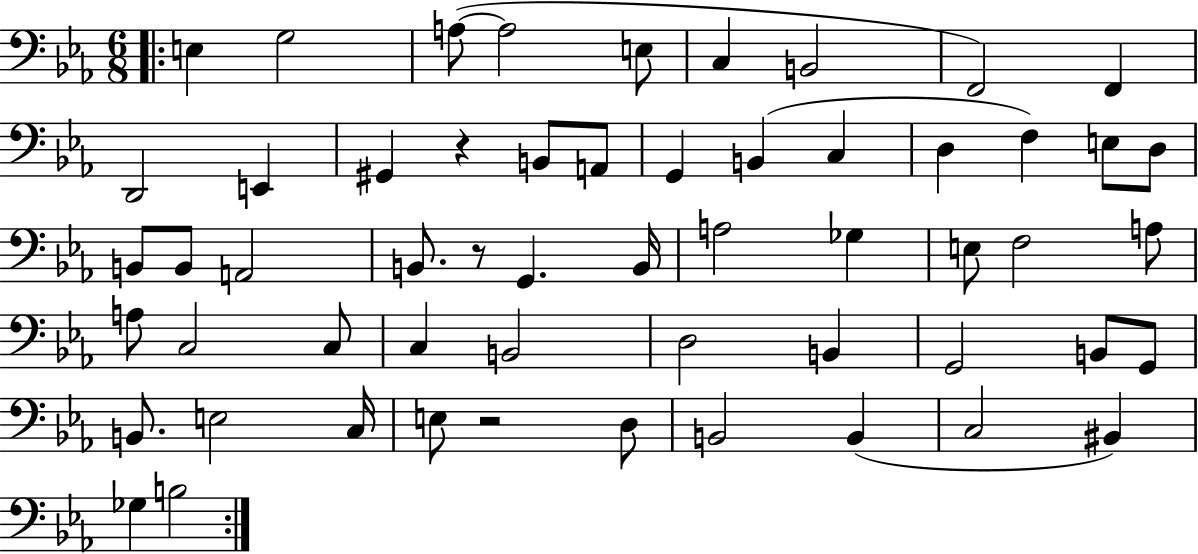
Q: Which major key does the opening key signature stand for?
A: Eb major